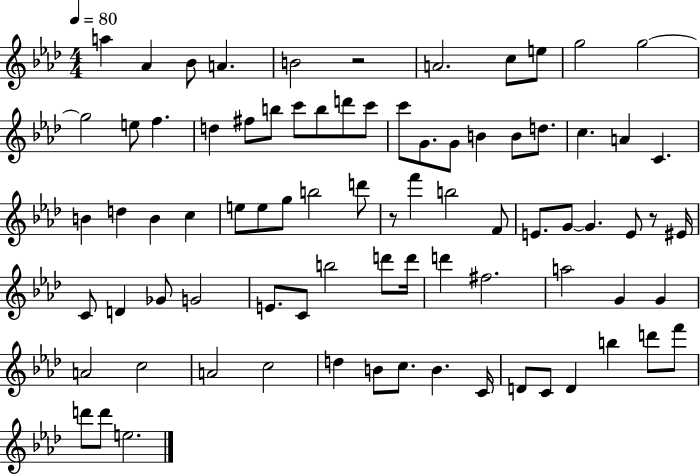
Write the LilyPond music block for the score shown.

{
  \clef treble
  \numericTimeSignature
  \time 4/4
  \key aes \major
  \tempo 4 = 80
  a''4 aes'4 bes'8 a'4. | b'2 r2 | a'2. c''8 e''8 | g''2 g''2~ | \break g''2 e''8 f''4. | d''4 fis''8 b''8 c'''8 b''8 d'''8 c'''8 | c'''8 g'8. g'8 b'4 b'8 d''8. | c''4. a'4 c'4. | \break b'4 d''4 b'4 c''4 | e''8 e''8 g''8 b''2 d'''8 | r8 f'''4 b''2 f'8 | e'8. g'8~ g'4. e'8 r8 eis'16 | \break c'8 d'4 ges'8 g'2 | e'8. c'8 b''2 d'''8 d'''16 | d'''4 fis''2. | a''2 g'4 g'4 | \break a'2 c''2 | a'2 c''2 | d''4 b'8 c''8. b'4. c'16 | d'8 c'8 d'4 b''4 d'''8 f'''8 | \break d'''8 d'''8 e''2. | \bar "|."
}